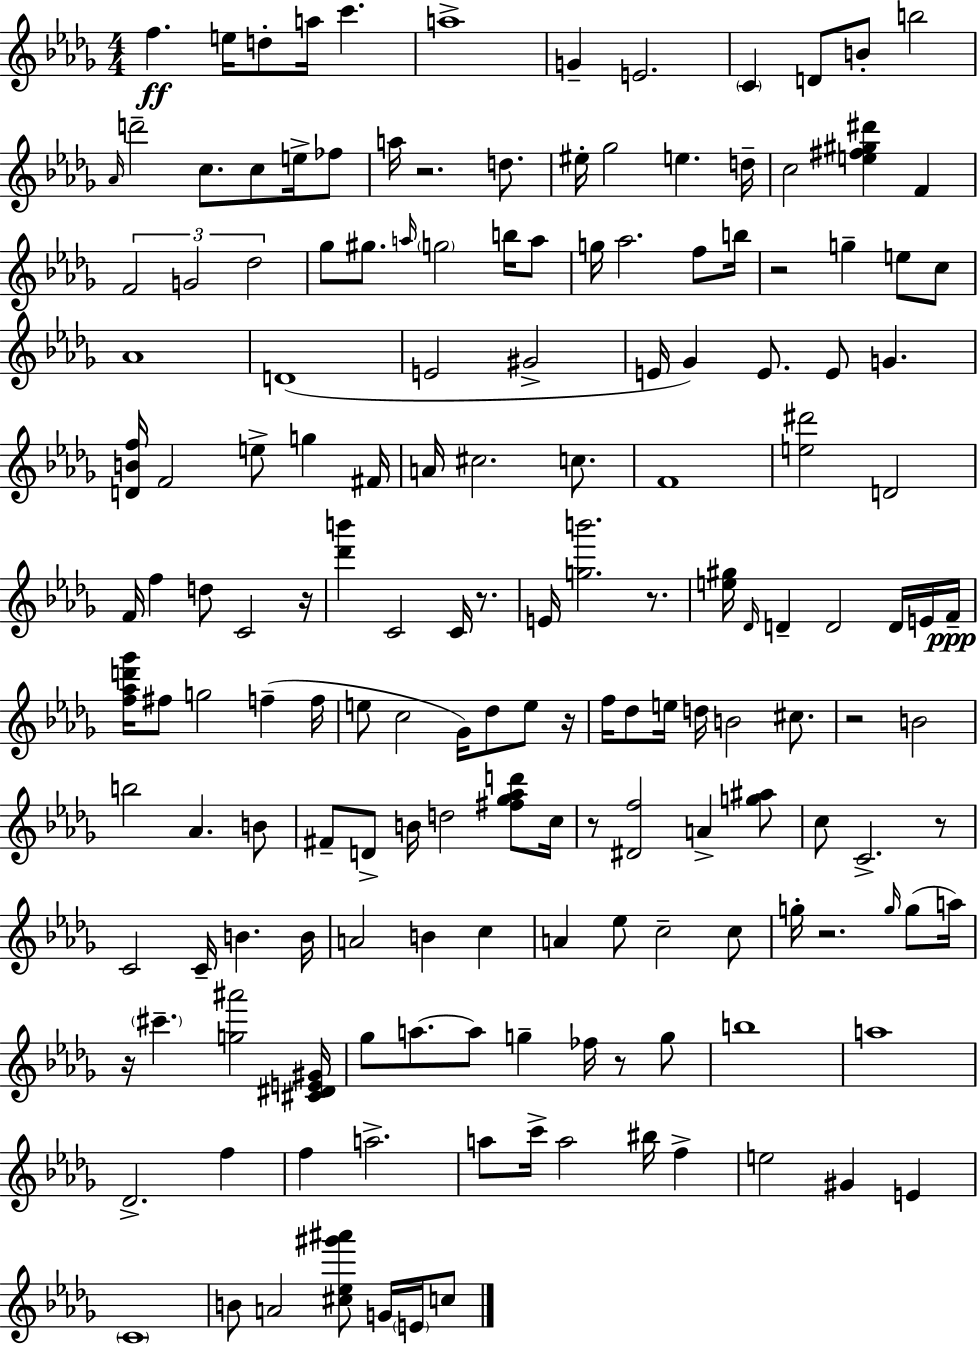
X:1
T:
M:4/4
L:1/8
K:Bbm
!ff!f3 =e/2 .=d =a/2 c'3 | !accent!=a8 | !tenuto!=G2 =E6 | C2 =D .=B =b4 |
{A/2} !tenuto!=d'4 c3/2 c !accent!=e/2 _f | =a/2 z6 =d3/2 | .^e/2 g4 =e3 !tenuto!=d/2 | c4 [=e^f^g^d']2 =F2 |
(3F4 =G4 d4 | g ^g3/2 {=a/2} =g4 =b/2 =a | =g/2 a6 f =b/2 | z4 !tenuto!=g2 =e c |
A8 | (=D8 | =E4 !accent!^G4 | =E/2 G2) =E3/2 =E =G3 |
[=D=Bf]/2 F4 !accent!=e =g2 ^F/2 | =A/2 ^c6 =c3/2 | F8 | [=e^d']4 =D4 |
F/2 f2 =d C4 z/2 | [d'=b']2 C4 C/2 z3/2 | =E/2 [=g=b']6 z3/2 | [=e^g]/2 {D/2} !tenuto!=D2 =D4 =D/2 =E/2 !ppp!!tenuto!F/2 |
[fa=d'g']/2 ^f =g4 (!tenuto!=f2 =f/2 | =e c4 G/2) d =e z/2 | f/2 d =e/2 =d/2 =B4 ^c3/2 | z4 =B4 |
=b4 A3 =B | !tenuto!^F !accent!=D =B/2 =d4 [^fga=d'] c/2 | z [^Df]4 !accent!=A2 [=g^a] | c !accent!C6 z |
C4 !tenuto!C/2 =B3 =B/2 | =A4 =B2 c2 | =A2 e !tenuto!c4 c | .=g/2 z6 {=g/2} (=g =a/2) |
z/2 !tenuto!^c'3 [=g^a']4 [^C^D=E^G]/2 | g =a3/2- =a !tenuto!=g2 _f/2 z =g | =b8 | =a8 |
!accent!D6 f2 | f2 !accent!=a6 | =a !accent!c'/2 =a4 ^b/2 !accent!f2 | =e4 ^G2 =E2 |
C8 | =B =A4 [^ce^g'^a'] =G/2 =E/2 =c |]